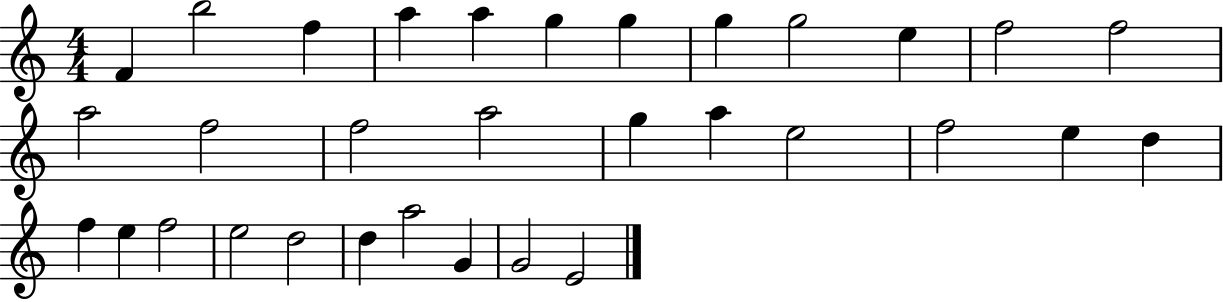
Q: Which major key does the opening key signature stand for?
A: C major